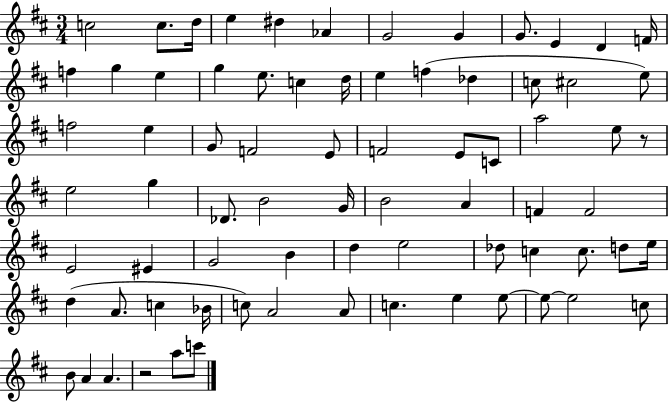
X:1
T:
M:3/4
L:1/8
K:D
=c4 =c3/2 d/2 | e2 ^d2 _A2 | G4 G2 | G3/2 E2 D2 =F/2 |
=f2 g2 e2 | g2 e3/2 =c2 d/2 | e2 (=f2 _d2 | =c ^c4 e) |
=f4 e2 | G =F4 E | =F4 E =C | a4 e z |
e4 g2 | _D3/2 B4 G/2 | B4 A2 | =F2 =F4 |
E4 ^E2 | G4 B2 | d2 e4 | _d =c2 =c3/2 =d e/2 |
(d2 A3/2 =c2 _B/2 | =c) A4 A | =c3 e2 e- | e- e4 =c |
B A2 A3 | z4 a =c' |]